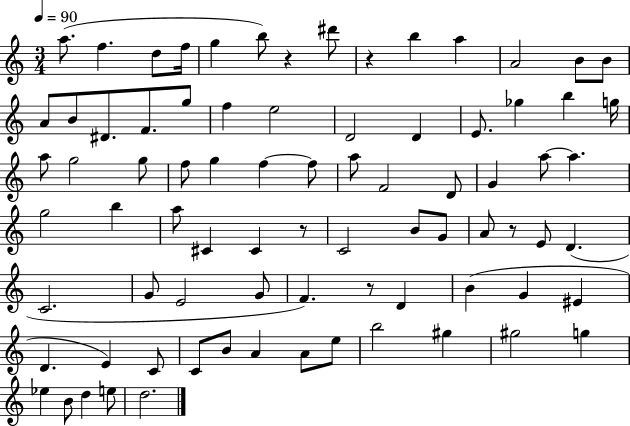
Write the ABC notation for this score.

X:1
T:
M:3/4
L:1/8
Q:1/4=90
K:C
(a3/2 f3 d f/2 | g2 b) z2 ^d' | z2 b2 a2 | A4 B B |
A B ^D3/2 F3/2 g | f2 e4 | D4 D2 | E3/2 _g2 b2 =g/2 |
a g4 g | f g2 f2- f | a F4 D | G2 a- a3 |
g4 b2 | a ^C2 ^C2 z | C4 B G | A z E (D3 |
C6 | G E4 G | F3) z D2 | (B2 G2 ^E2 |
D3 E2) C | C B A2 A e | b4 ^g2 | ^g4 =g2 |
_e2 B d2 =e | d6 |]